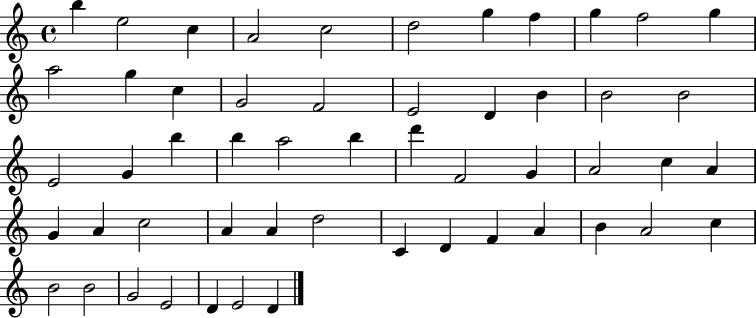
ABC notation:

X:1
T:
M:C
L:1/8
K:C
b2 e4 c2 | A4 c4 | d4 g2 f2 | g2 f4 g2 |
a4 g2 c2 | G4 F4 | E4 D2 B2 | B4 B4 |
E4 G2 b2 | b2 a4 b2 | d'2 F4 G2 | A4 c2 A2 |
G2 A2 c4 | A2 A2 d4 | C2 D2 F2 A2 | B2 A4 c2 |
B4 B4 | G4 E4 | D2 E4 D2 |]